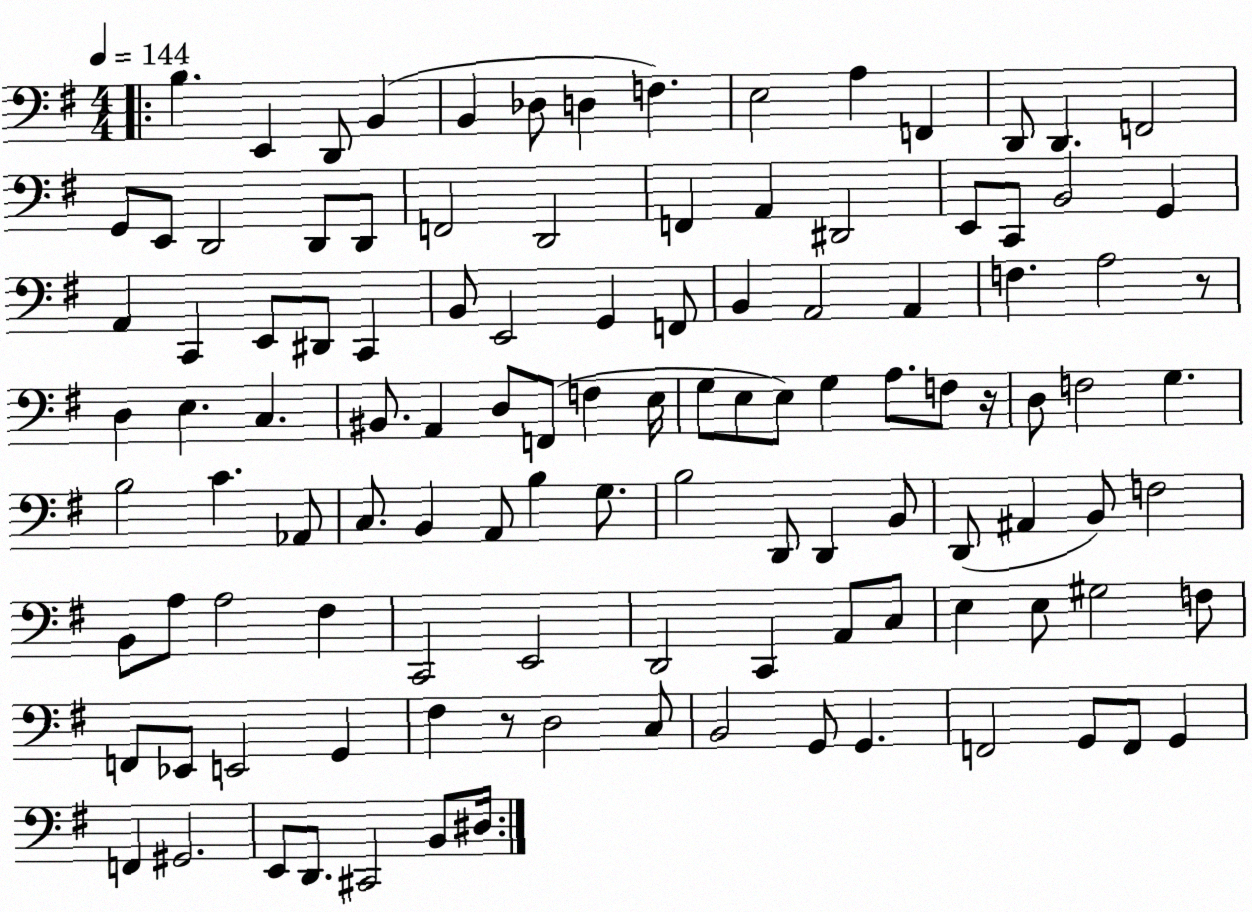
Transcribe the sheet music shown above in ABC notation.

X:1
T:
M:4/4
L:1/8
Q:1/4=144
K:G clef=bass
|: B,3 E,,2 D,, (B,,2 | B,,2 _D, =D,2 =F,3) | E,4 A,2 =F,,2 | D,, D,,3 =F,,4 |
G,, E,, D,,4 D,, D,, | =F,,4 D,,4 | =F,,2 A,,2 ^D,,4 | E,, C,, B,,4 G,,2 |
A,,2 C,,2 E,, ^D,, C,,2 | B,, E,,4 G,,2 =F,, | B,,2 A,,4 A,,2 | =F,3 A,4 z |
D,2 E,3 C,3 | ^B,,3/2 A,,2 D, (=F,, =F,2 E,/2 | G, E, E,) G,2 A,3/2 =F, z/2 | D, =F,4 G,3 |
B,4 C3 _A,, | C,3/2 B,,2 A,, B,2 G,3/2 | B,4 D,, D,,2 B,, | (D,, ^A,,2 B,,) =F,4 |
B,, A, A,4 F,2 | C,,4 E,,4 | D,,4 C,,2 A,, C, | E,2 E, ^G,4 =F, |
=F,, _E,, =E,,4 G,,2 | F,2 z D,4 C, | B,,4 G,, G,,3 | =F,,4 G,, =F,, G,,2 |
=F,,2 ^G,,6 | E,, D,,3/2 ^C,,4 B,, ^D,/2 :|